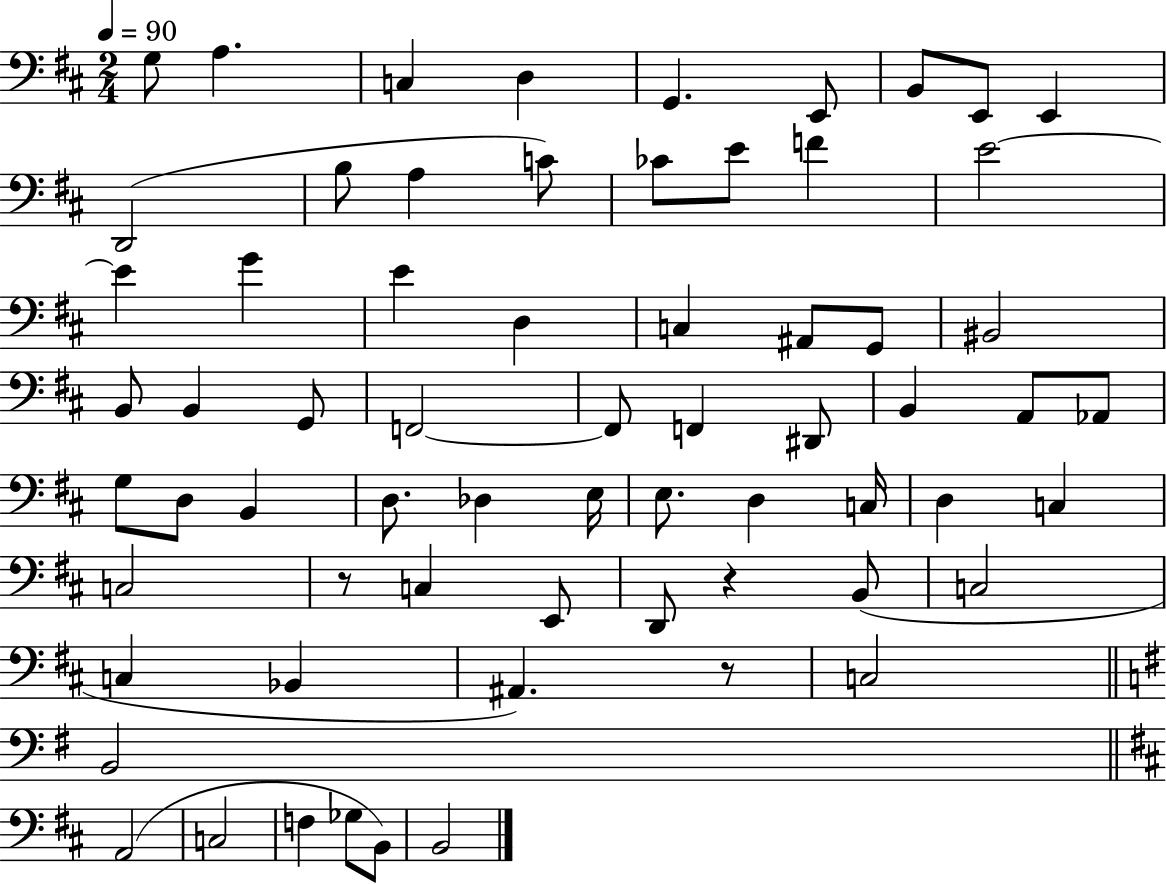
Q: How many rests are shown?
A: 3